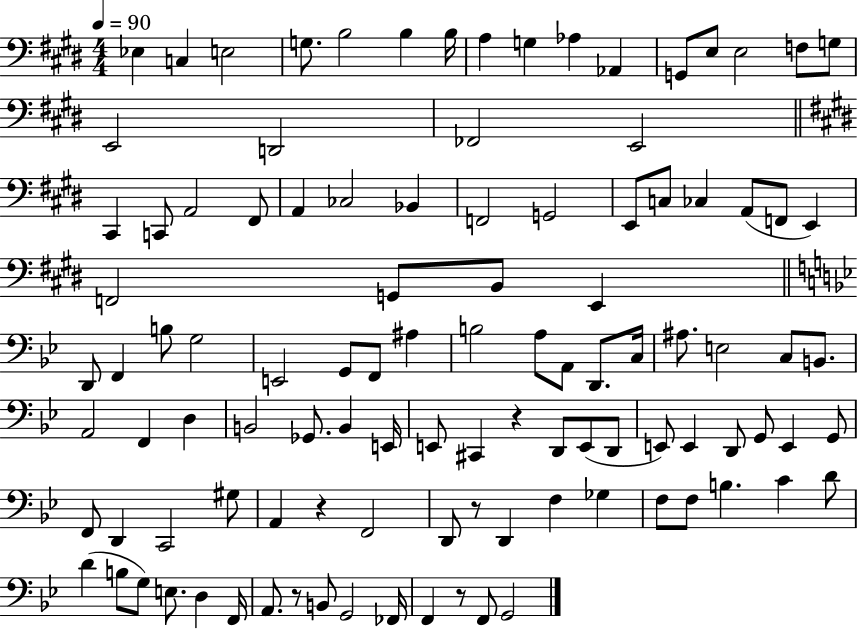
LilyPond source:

{
  \clef bass
  \numericTimeSignature
  \time 4/4
  \key e \major
  \tempo 4 = 90
  ees4 c4 e2 | g8. b2 b4 b16 | a4 g4 aes4 aes,4 | g,8 e8 e2 f8 g8 | \break e,2 d,2 | fes,2 e,2 | \bar "||" \break \key e \major cis,4 c,8 a,2 fis,8 | a,4 ces2 bes,4 | f,2 g,2 | e,8 c8 ces4 a,8( f,8 e,4) | \break f,2 g,8 b,8 e,4 | \bar "||" \break \key g \minor d,8 f,4 b8 g2 | e,2 g,8 f,8 ais4 | b2 a8 a,8 d,8. c16 | ais8. e2 c8 b,8. | \break a,2 f,4 d4 | b,2 ges,8. b,4 e,16 | e,8 cis,4 r4 d,8 e,8( d,8 | e,8) e,4 d,8 g,8 e,4 g,8 | \break f,8 d,4 c,2 gis8 | a,4 r4 f,2 | d,8 r8 d,4 f4 ges4 | f8 f8 b4. c'4 d'8 | \break d'4( b8 g8) e8. d4 f,16 | a,8. r8 b,8 g,2 fes,16 | f,4 r8 f,8 g,2 | \bar "|."
}